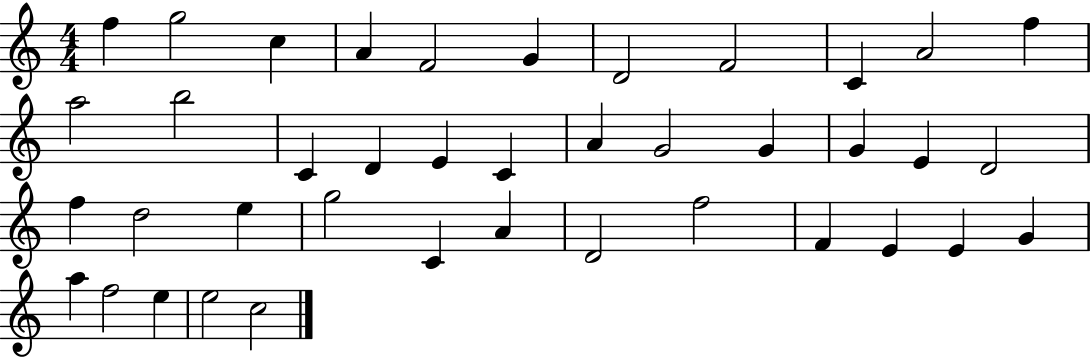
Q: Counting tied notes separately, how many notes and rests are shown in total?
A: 40